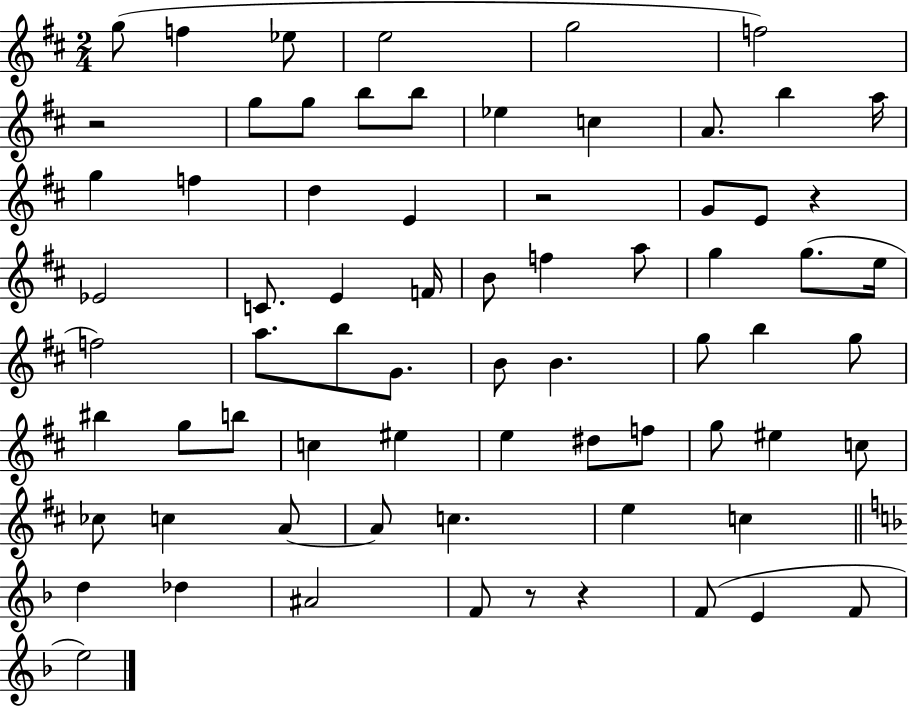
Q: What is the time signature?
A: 2/4